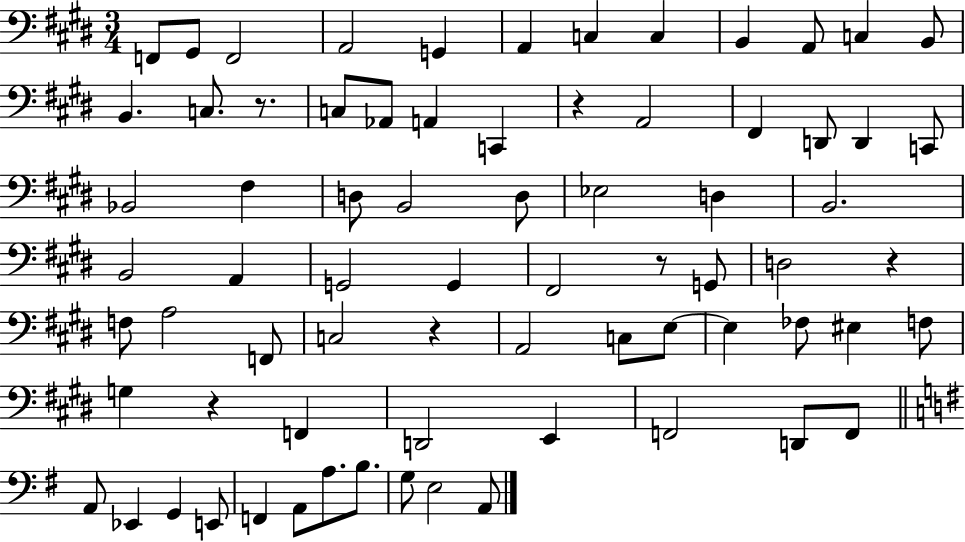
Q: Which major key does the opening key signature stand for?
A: E major